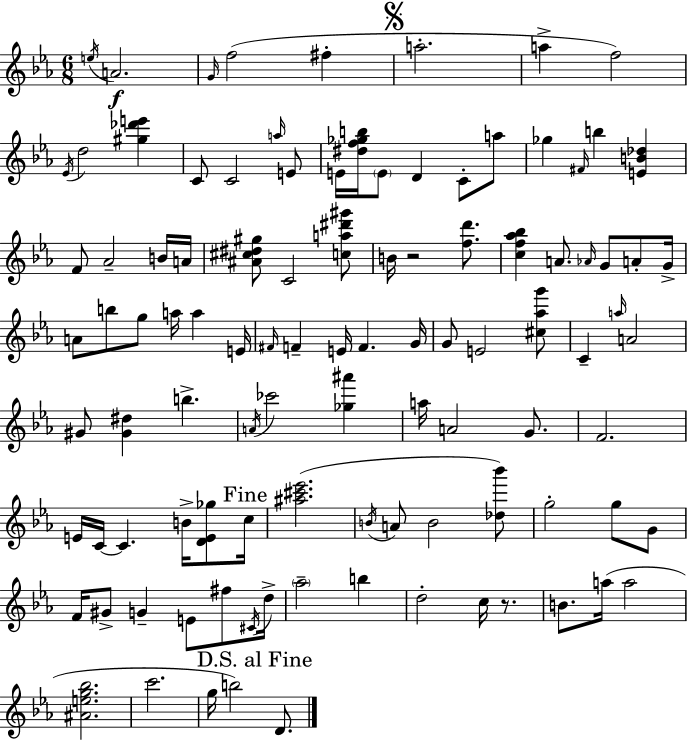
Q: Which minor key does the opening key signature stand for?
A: C minor